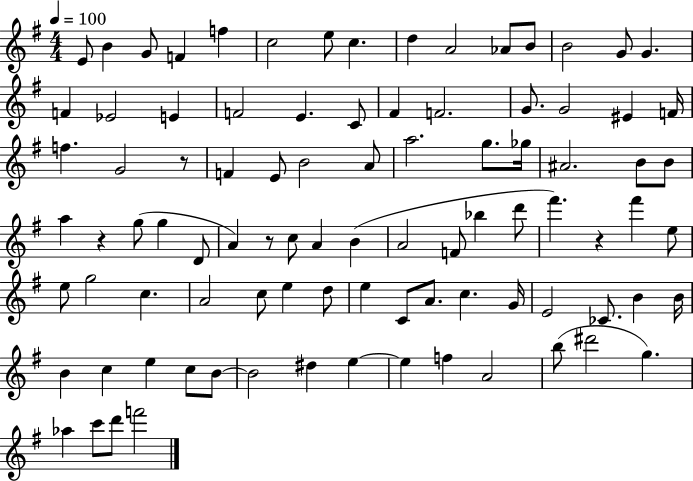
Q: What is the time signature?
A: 4/4